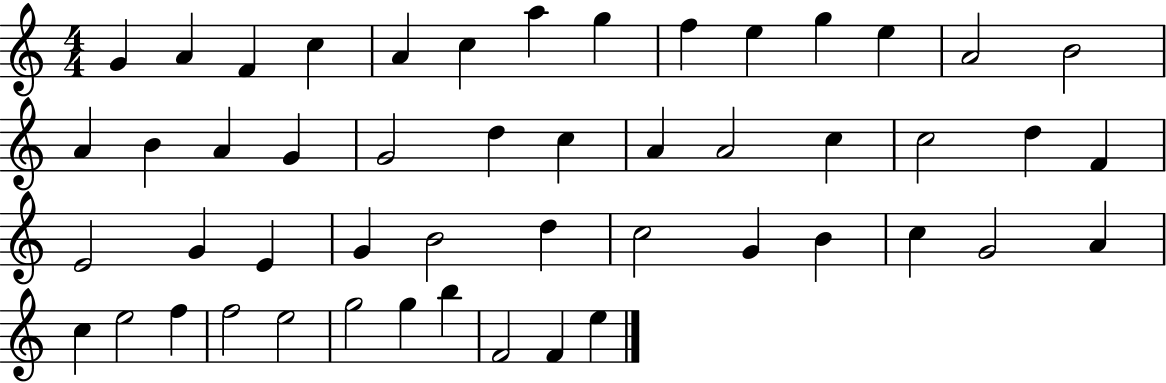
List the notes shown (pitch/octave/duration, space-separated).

G4/q A4/q F4/q C5/q A4/q C5/q A5/q G5/q F5/q E5/q G5/q E5/q A4/h B4/h A4/q B4/q A4/q G4/q G4/h D5/q C5/q A4/q A4/h C5/q C5/h D5/q F4/q E4/h G4/q E4/q G4/q B4/h D5/q C5/h G4/q B4/q C5/q G4/h A4/q C5/q E5/h F5/q F5/h E5/h G5/h G5/q B5/q F4/h F4/q E5/q